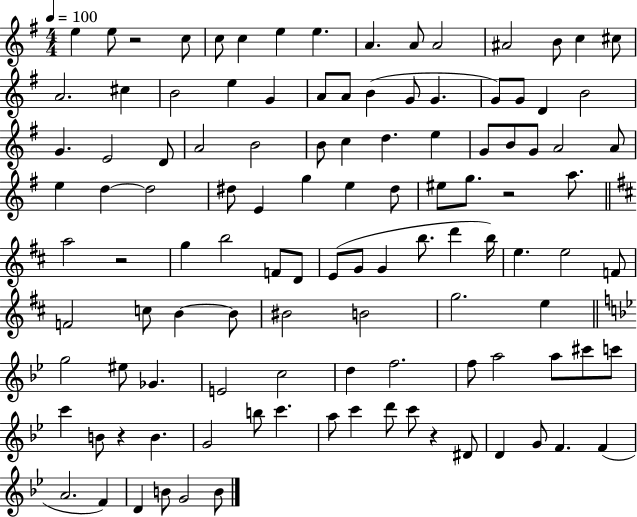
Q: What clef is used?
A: treble